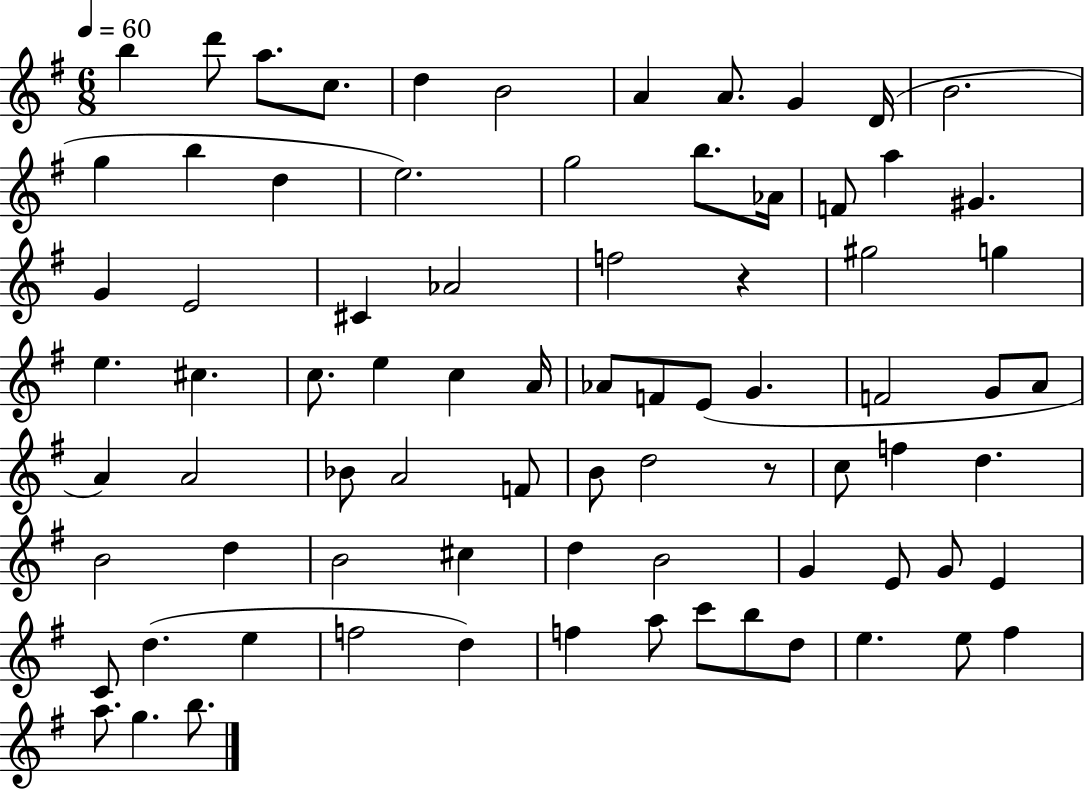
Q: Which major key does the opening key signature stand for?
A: G major